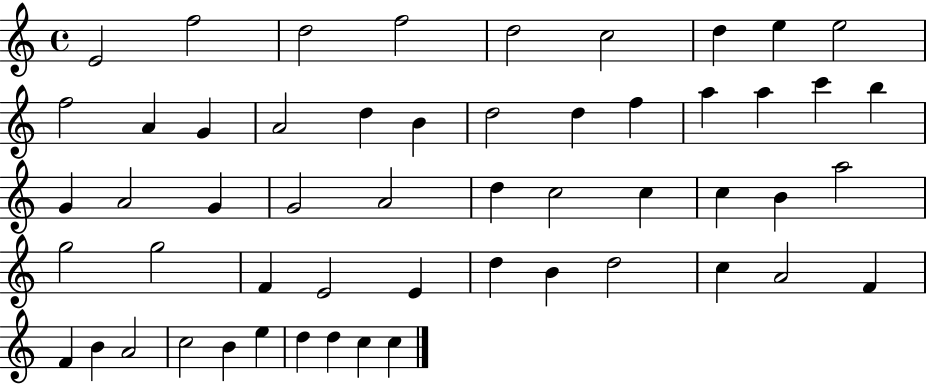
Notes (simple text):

E4/h F5/h D5/h F5/h D5/h C5/h D5/q E5/q E5/h F5/h A4/q G4/q A4/h D5/q B4/q D5/h D5/q F5/q A5/q A5/q C6/q B5/q G4/q A4/h G4/q G4/h A4/h D5/q C5/h C5/q C5/q B4/q A5/h G5/h G5/h F4/q E4/h E4/q D5/q B4/q D5/h C5/q A4/h F4/q F4/q B4/q A4/h C5/h B4/q E5/q D5/q D5/q C5/q C5/q